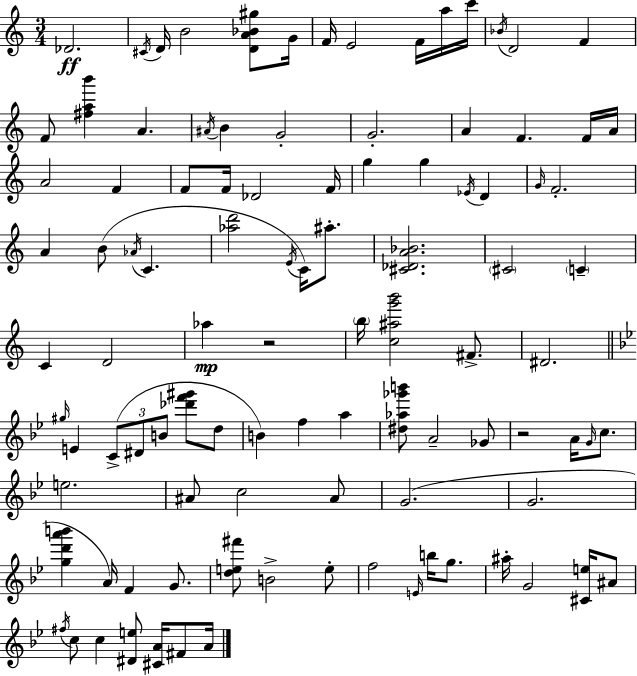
X:1
T:
M:3/4
L:1/8
K:C
!ff!_D6 | {/^C/2} D/2 B4 [DA_B^g] =G/2 | F/2 E4 F/2 a/2 c'/2 | {/_B/2} D4 F2 |
F [^fab']2 A3 | {/^A/2} B2 .G4 | .G6 | A2 F3 F/2 A/2 |
A4 F2 | F F/2 _D4 F/2 | g2 g2 {/_E/2} D2 | {G/2} .F6 |
A2 (B {/_A/2} C3 | [_ad']4 {/E/2} C/2) .^a3/2 | [^C_DA_B]6 | ^C4 !tenuto!=C2 |
C2 D4 | !mp!_a2 z4 | b/2 [c^ag'b']4 !accent!^F3/2 | ^D6 ||
K:Gm
{^g/2} =E2 (3(!accent!C ^D =B [_d'f'^g'] =d | =B2) f2 a2 | [^d_a_g'=b'] !tenuto!=A4 _G | z4 A/2 {G/2} c3/2 |
=e6 | ^A c4 ^A | (G6 | G6 |
[gd'a'=b']2 A/2) F2 G3/2 | [d=e^f'] !accent!=B4 .=e | f4 {=E/2} =b/2 g3/2 | .^a/2 G4 [^C=e]/2 ^A |
{/^f/2} c c2 [^D=e] [^CA]/2 ^F A/2 |]